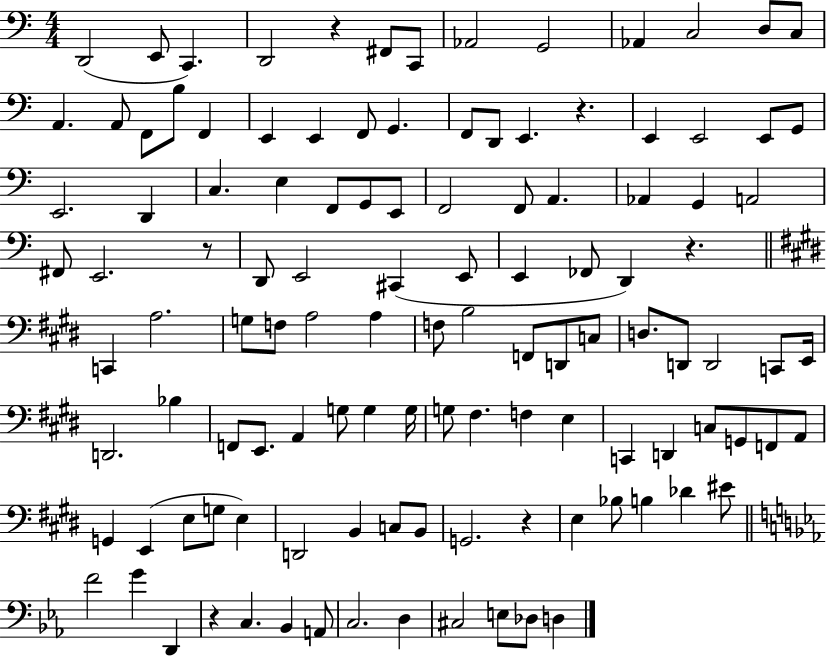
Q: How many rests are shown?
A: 6